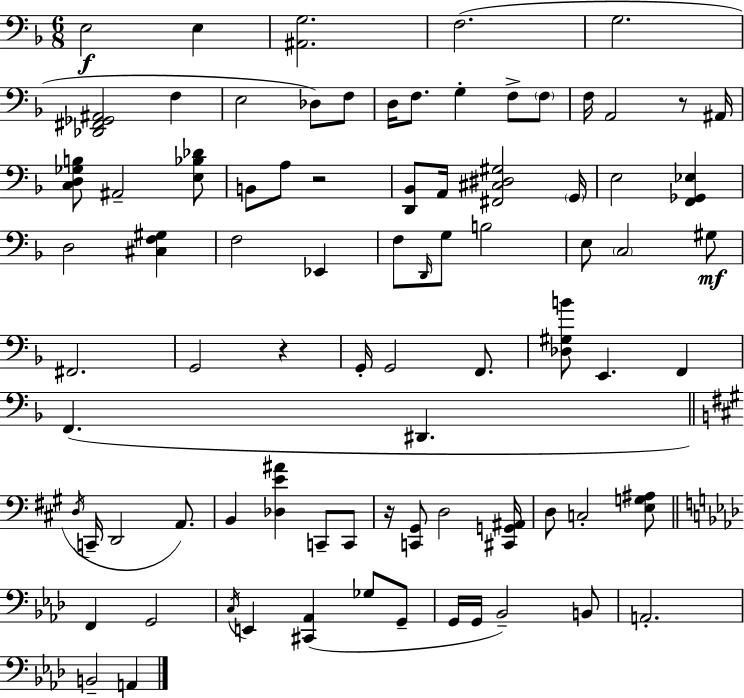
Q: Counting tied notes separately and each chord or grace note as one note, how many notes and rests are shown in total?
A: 82